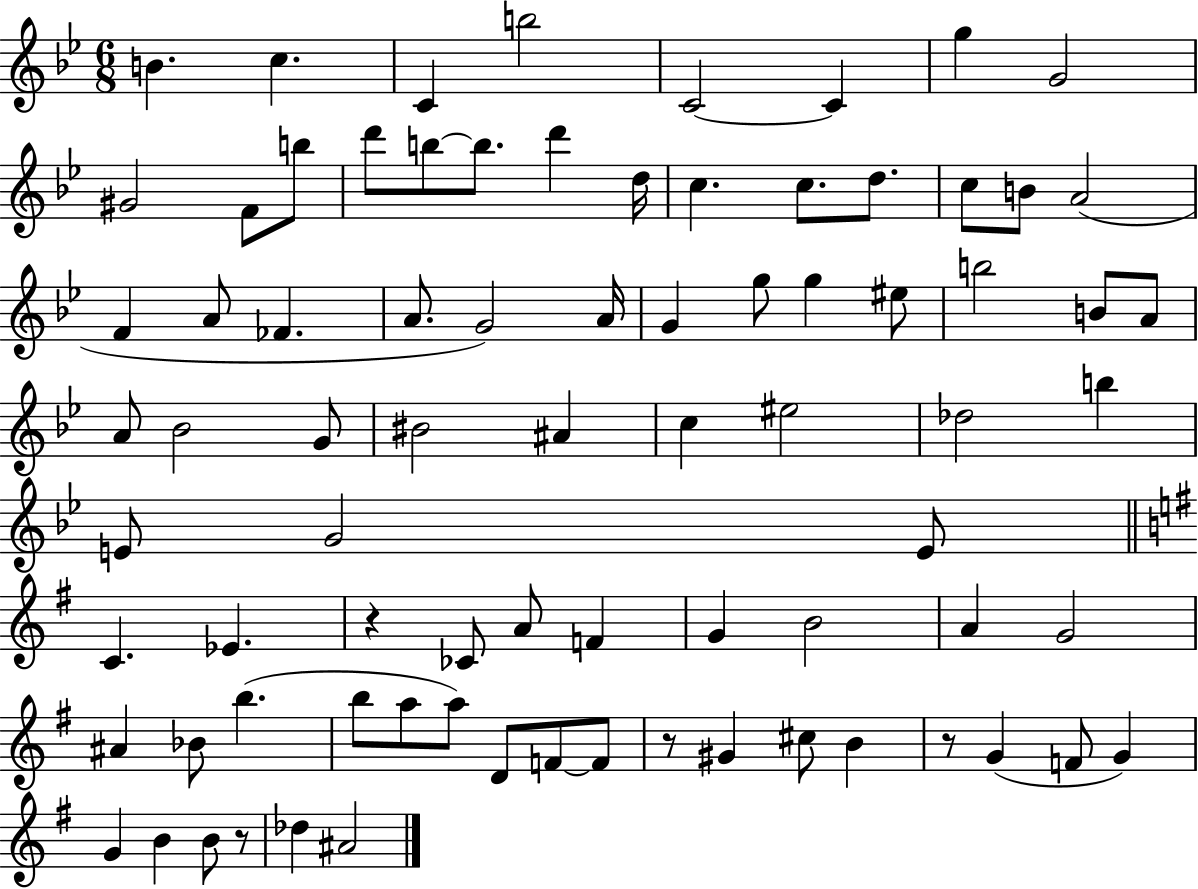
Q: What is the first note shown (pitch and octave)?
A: B4